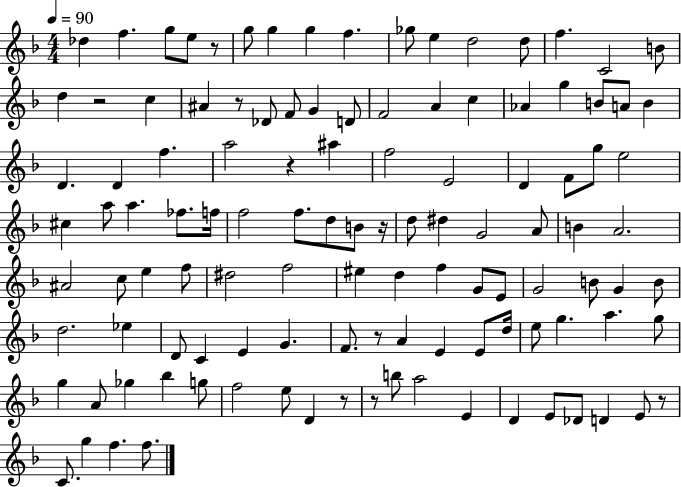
{
  \clef treble
  \numericTimeSignature
  \time 4/4
  \key f \major
  \tempo 4 = 90
  des''4 f''4. g''8 e''8 r8 | g''8 g''4 g''4 f''4. | ges''8 e''4 d''2 d''8 | f''4. c'2 b'8 | \break d''4 r2 c''4 | ais'4 r8 des'8 f'8 g'4 d'8 | f'2 a'4 c''4 | aes'4 g''4 b'8 a'8 b'4 | \break d'4. d'4 f''4. | a''2 r4 ais''4 | f''2 e'2 | d'4 f'8 g''8 e''2 | \break cis''4 a''8 a''4. fes''8. f''16 | f''2 f''8. d''8 b'8 r16 | d''8 dis''4 g'2 a'8 | b'4 a'2. | \break ais'2 c''8 e''4 f''8 | dis''2 f''2 | eis''4 d''4 f''4 g'8 e'8 | g'2 b'8 g'4 b'8 | \break d''2. ees''4 | d'8 c'4 e'4 g'4. | f'8. r8 a'4 e'4 e'8 d''16 | e''8 g''4. a''4. g''8 | \break g''4 a'8 ges''4 bes''4 g''8 | f''2 e''8 d'4 r8 | r8 b''8 a''2 e'4 | d'4 e'8 des'8 d'4 e'8 r8 | \break c'8. g''4 f''4. f''8. | \bar "|."
}